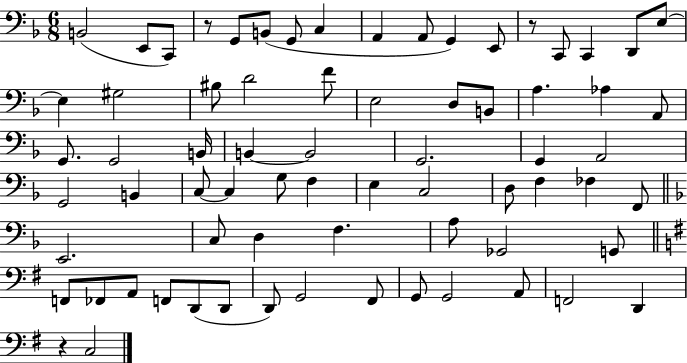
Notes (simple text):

B2/h E2/e C2/e R/e G2/e B2/e G2/e C3/q A2/q A2/e G2/q E2/e R/e C2/e C2/q D2/e E3/e E3/q G#3/h B#3/e D4/h F4/e E3/h D3/e B2/e A3/q. Ab3/q A2/e G2/e. G2/h B2/s B2/q B2/h G2/h. G2/q A2/h G2/h B2/q C3/e C3/q G3/e F3/q E3/q C3/h D3/e F3/q Fb3/q F2/e E2/h. C3/e D3/q F3/q. A3/e Gb2/h G2/e F2/e Fb2/e A2/e F2/e D2/e D2/e D2/e G2/h F#2/e G2/e G2/h A2/e F2/h D2/q R/q C3/h